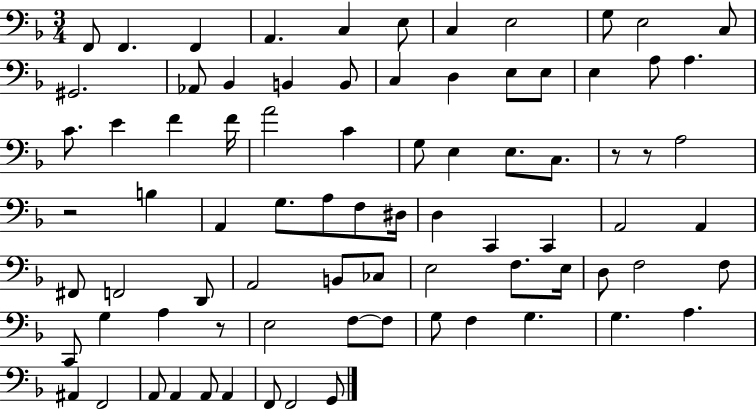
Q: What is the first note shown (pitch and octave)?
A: F2